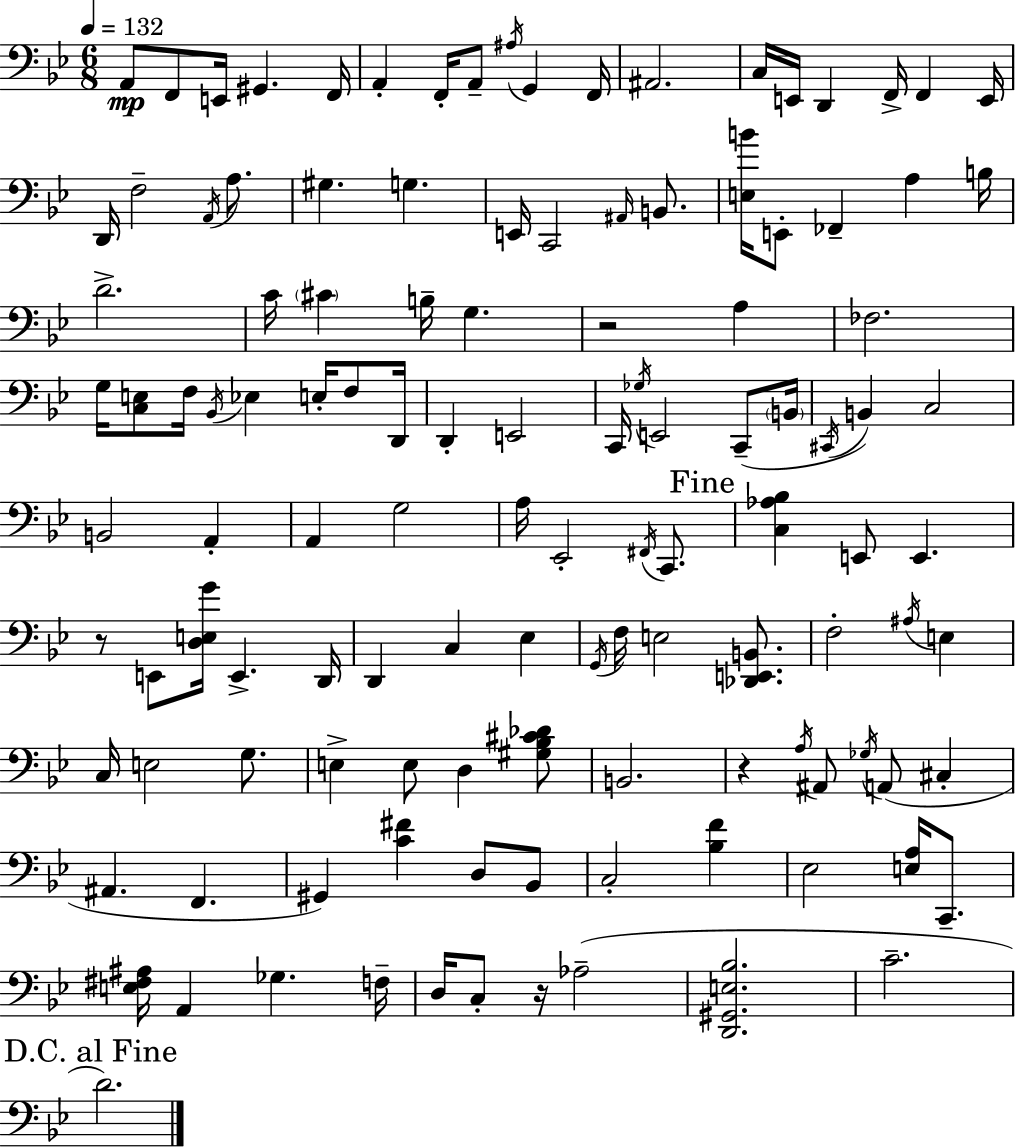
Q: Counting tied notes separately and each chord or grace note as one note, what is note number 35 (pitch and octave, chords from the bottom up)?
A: C4